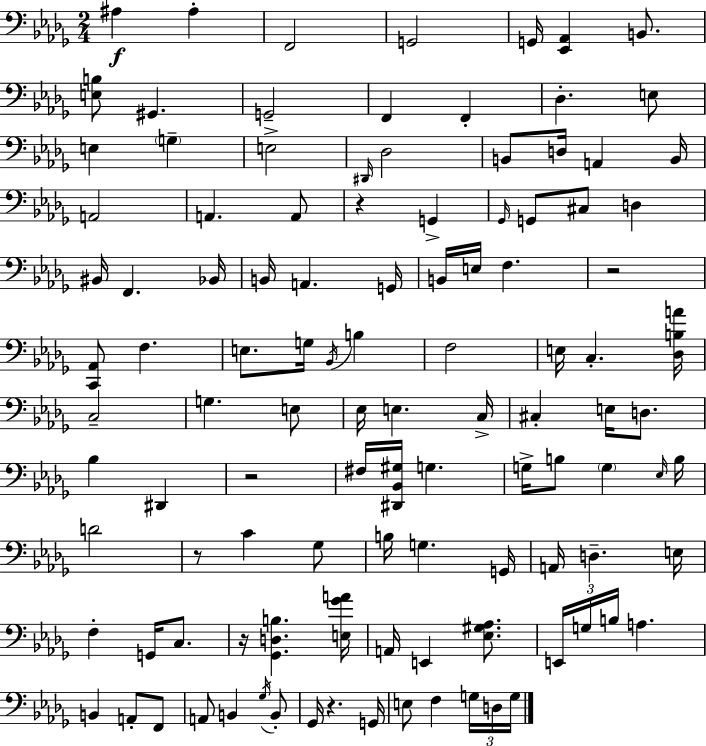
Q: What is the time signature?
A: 2/4